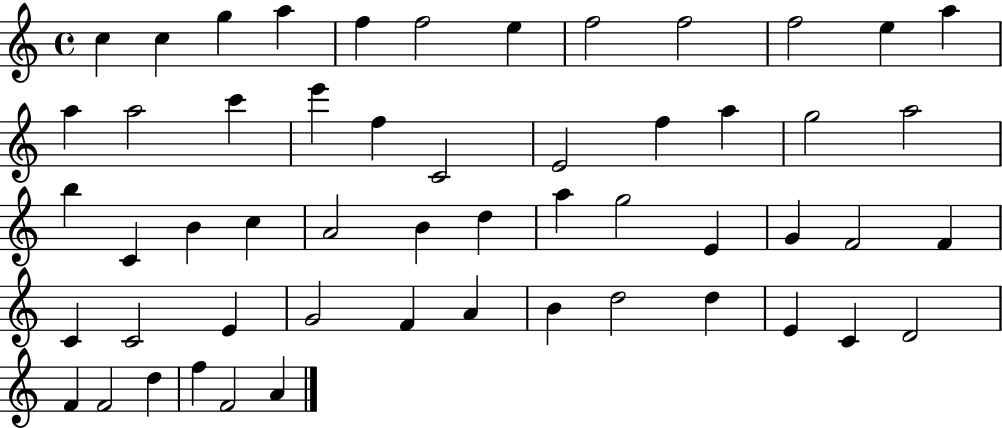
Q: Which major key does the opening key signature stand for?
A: C major